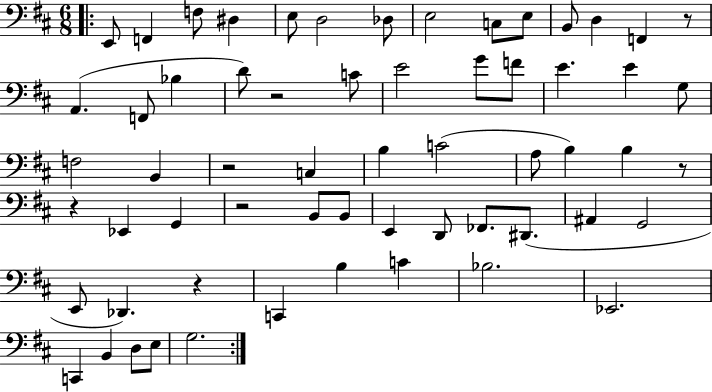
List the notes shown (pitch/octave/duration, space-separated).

E2/e F2/q F3/e D#3/q E3/e D3/h Db3/e E3/h C3/e E3/e B2/e D3/q F2/q R/e A2/q. F2/e Bb3/q D4/e R/h C4/e E4/h G4/e F4/e E4/q. E4/q G3/e F3/h B2/q R/h C3/q B3/q C4/h A3/e B3/q B3/q R/e R/q Eb2/q G2/q R/h B2/e B2/e E2/q D2/e Fb2/e. D#2/e. A#2/q G2/h E2/e Db2/q. R/q C2/q B3/q C4/q Bb3/h. Eb2/h. C2/q B2/q D3/e E3/e G3/h.